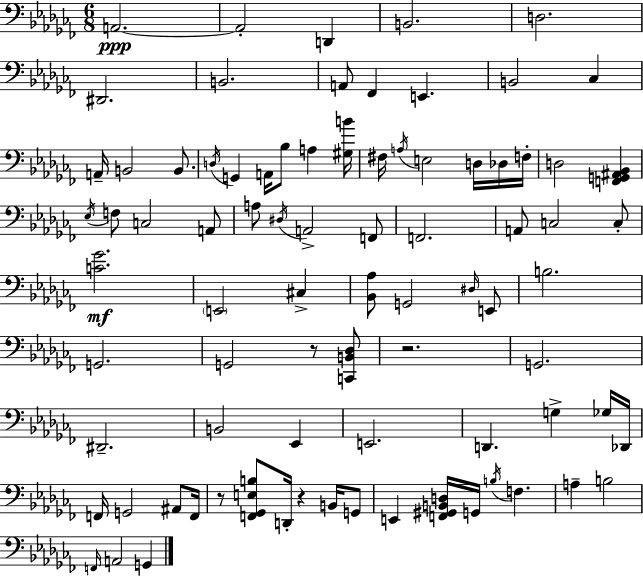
X:1
T:
M:6/8
L:1/8
K:Abm clef=bass
!ppp!=A,,6- | .=A,,4 =D,,2 | =B,,6 | =D,6 |
^D,,6 | =B,,6 | =A,, F,,2 =E,,3 | =B,,4 C,2 |
!tenuto!=A,,/2 =B,,4 =B,,3/2 | {/=D,/2} =G,,2 =A,,/2 B, =A,2 [^G,=B]/2 | ^F,/2 {/=A,/2} =E,4 =D,/2 _D,/2 .=F,/2 | =D,4 [=F,,=G,,^A,,B,,]2 |
{/E,/2} =F, =C,4 =A,, | =A, {/^D,/2} !accent!=A,,4 =F,, | =F,,6 | =A,, =C,4 .=C, |
!mf![=CG]6 | =E,,4 !accent!^C,2 | [B,,A,] =G,,4 {^D,/2} =E,, | =B,6 |
=G,,6 | =G,,4 z [=C,,=B,,D,] | z6 | =G,,6 |
!tenuto!^D,,6 | =B,,4 E,,2 | =E,,6 | =D,,3 !accent!=G,2 _G,/2 _D,,/2 |
=F,,/2 =G,,4 ^A,, =F,,/2 | z [=F,,G,,=E,=B,] .=D,,/2 z2 =B,,/2 =G,, | =E,,2 [=F,,^G,,=B,,=D,]/2 =G,,/2 {/=B,/2} =F,3 | !tenuto!=A,2 =B,4 |
{=F,,/2} =A,,4 =G,,2 |]